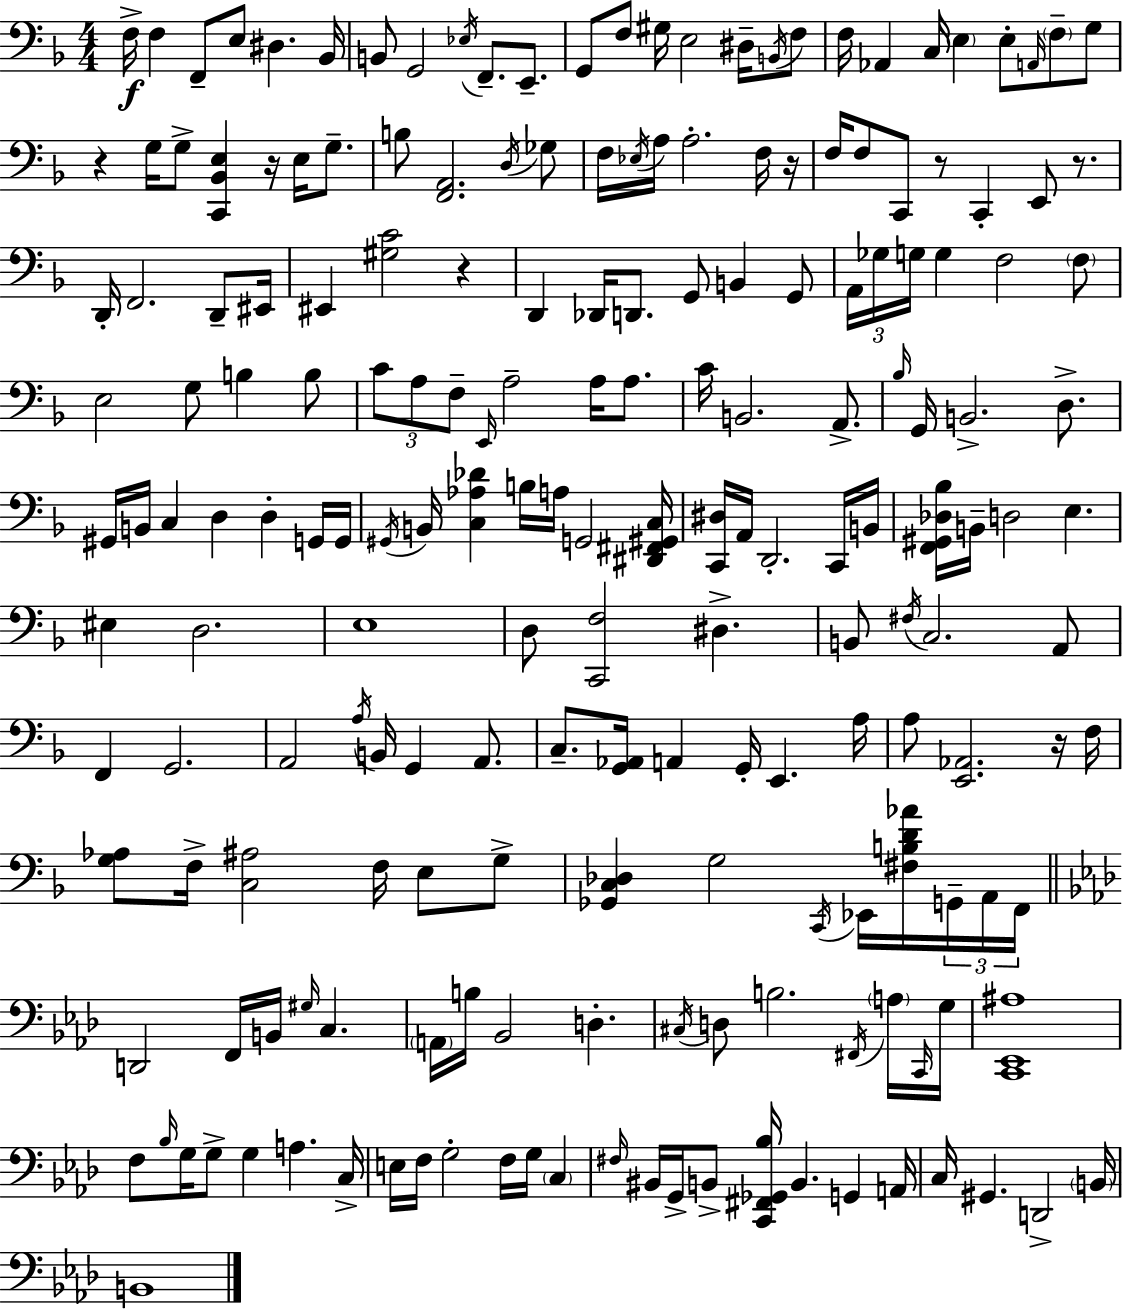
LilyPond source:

{
  \clef bass
  \numericTimeSignature
  \time 4/4
  \key f \major
  f16->\f f4 f,8-- e8 dis4. bes,16 | b,8 g,2 \acciaccatura { ees16 } f,8.-- e,8.-- | g,8 f8 gis16 e2 dis16-- \acciaccatura { b,16 } f8 | f16 aes,4 c16 \parenthesize e4 e8-. \grace { a,16 } \parenthesize f8-- g8 | \break r4 g16 g8-> <c, bes, e>4 r16 e16 g8.-- | b8 <f, a,>2. \acciaccatura { d16 } ges8 | f16 \acciaccatura { ees16 } a16 a2.-. f16 r16 | f16 f8 c,8 r8 c,4-. e,8 r8. | \break d,16-. f,2. d,8-- eis,16 | eis,4 <gis c'>2 r4 | d,4 des,16 d,8. g,8 b,4 g,8 | \tuplet 3/2 { a,16 ges16 g16 } g4 f2 \parenthesize f8 | \break e2 g8 b4 b8 | \tuplet 3/2 { c'8 a8 f8-- } \grace { e,16 } a2-- a16 a8. | c'16 b,2. a,8.-> | \grace { bes16 } g,16 b,2.-> d8.-> | \break gis,16 b,16 c4 d4 d4-. g,16 g,16 | \acciaccatura { gis,16 } b,16 <c aes des'>4 b16 a16 g,2 <dis, fis, gis, c>16 | <c, dis>16 a,16 d,2.-. c,16 b,16 | <f, gis, des bes>16 b,16-- d2 e4. | \break eis4 d2. | e1 | d8 <c, f>2 dis4.-> | b,8 \acciaccatura { fis16 } c2. a,8 | \break f,4 g,2. | a,2 \acciaccatura { a16 } b,16 g,4 a,8. | c8.-- <g, aes,>16 a,4 g,16-. e,4. a16 | a8 <e, aes,>2. r16 f16 | \break <g aes>8 f16-> <c ais>2 f16 e8 g8-> | <ges, c des>4 g2 \acciaccatura { c,16 } ees,16 <fis b d' aes'>16 \tuplet 3/2 { g,16-- a,16 f,16 } | \bar "||" \break \key f \minor d,2 f,16 b,16 \grace { gis16 } c4. | \parenthesize a,16 b16 bes,2 d4.-. | \acciaccatura { cis16 } d8 b2. \acciaccatura { fis,16 } \parenthesize a16 \grace { c,16 } g16 | <c, ees, ais>1 | \break f8 \grace { bes16 } g16 g8-> g4 a4. c16-> | e16 f16 g2-. f16 g16 \parenthesize c4 | \grace { fis16 } bis,16 g,16-> b,8-> <c, fis, ges, bes>16 b,4. g,4 a,16 | c16 gis,4. d,2-> \parenthesize b,16 | \break b,1 | \bar "|."
}